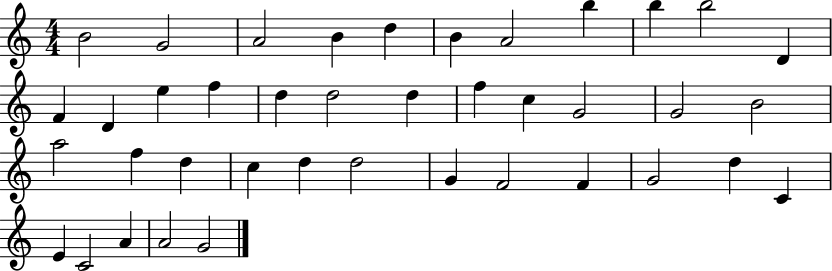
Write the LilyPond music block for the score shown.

{
  \clef treble
  \numericTimeSignature
  \time 4/4
  \key c \major
  b'2 g'2 | a'2 b'4 d''4 | b'4 a'2 b''4 | b''4 b''2 d'4 | \break f'4 d'4 e''4 f''4 | d''4 d''2 d''4 | f''4 c''4 g'2 | g'2 b'2 | \break a''2 f''4 d''4 | c''4 d''4 d''2 | g'4 f'2 f'4 | g'2 d''4 c'4 | \break e'4 c'2 a'4 | a'2 g'2 | \bar "|."
}